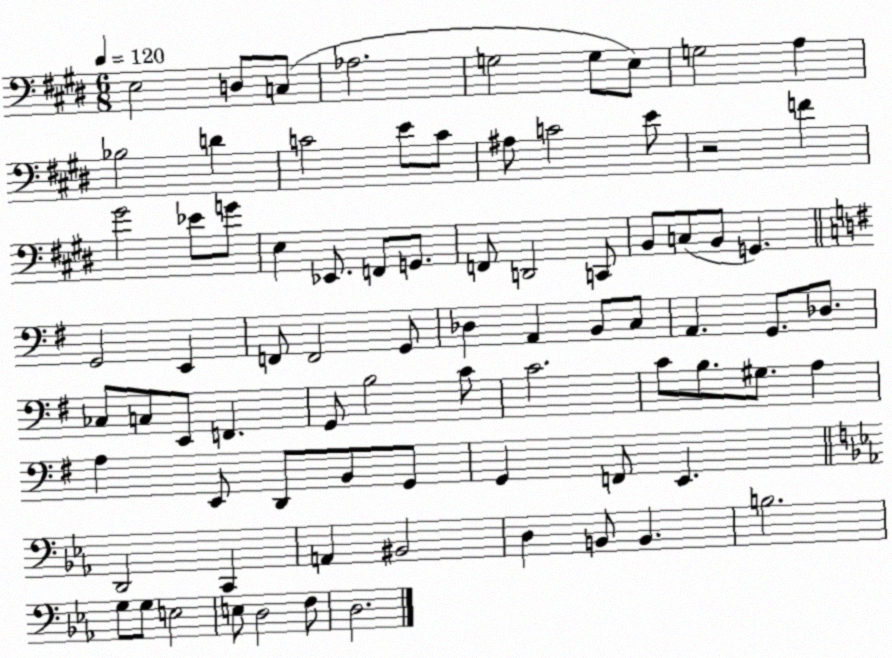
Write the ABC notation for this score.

X:1
T:
M:6/8
L:1/8
Q:1/4=120
K:E clef=bass
E,4 =D, (=C, | _A,6 | =G,4 =G, E,) | =G,4 A,2 |
_B,4 =D2 | =C4 E =C | ^A, =C4 E | z4 =F2 |
G4 _E =G | E,2 _E,,3/2 =F,, =G,,3/2 | =F,, =D,,4 =C,, | B,, (=C, B,, =G,,3) ||
K:G clef=bass
G,,4 E,,2 | =F,, =F,,4 G,, | _D,2 A,,2 B,, C, | A,,3 G,,3/2 _D,3/2 |
_C, =C, E,, =F,,3 | G,, B,4 C | C6 | C B,3/2 ^G,3/2 A,2 |
A,2 E,, D,, B,, G,, | G,,2 =F,, E,,3 ||
K:Eb clef=bass
D,,4 C,,2 | =A,,2 ^B,,4 | D,2 =B,, =B,,3 | =B,6 |
G, G, =E,4 | =E, D,4 F, | D,6 |]